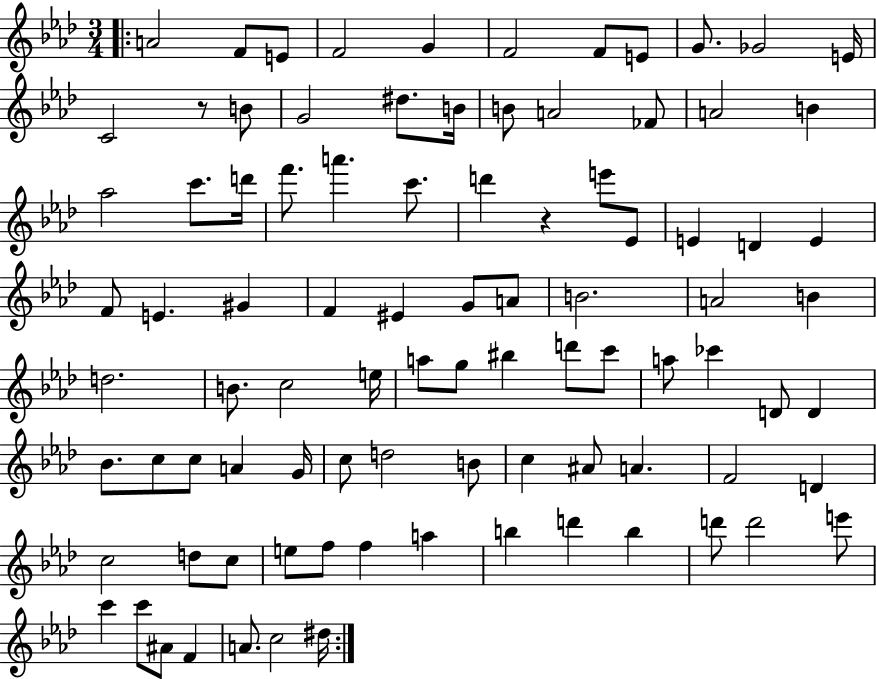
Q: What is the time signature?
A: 3/4